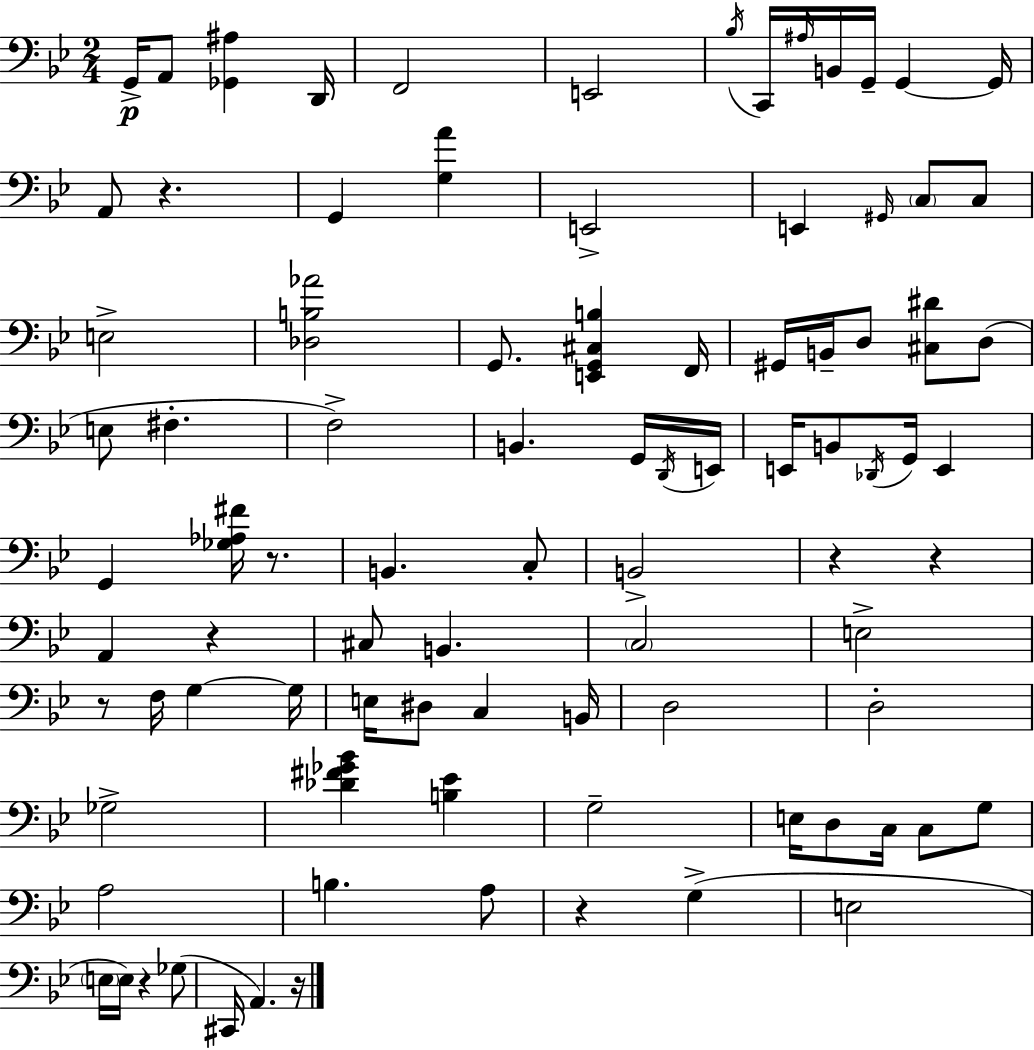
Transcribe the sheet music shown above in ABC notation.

X:1
T:
M:2/4
L:1/8
K:Bb clef=bass
!p!!accent!G,,/2 A,, [_G,,^A,]2 D,,/2 | F,,4 | =E,,4 | {/B,/2} C,,/2 {^A,/2} =B,,/2 !tenuto!G,,/2 G,,2- G,,/2 |
A,, z3 | G,,2 [G,A]2 | !accent!=E,,4 | =E,,2 {^G,,/2} C, C, |
!accent!=E,4 | [_D,=B,_A]4 | G,,3/2 [=E,,G,,^C,=B,]2 F,,/2 | ^G,,/2 !tenuto!=B,,/2 D, [^C,^D] (=D, |
=E, .^F,3 | !accent!F,4) | =B,,3 G,,/2 {/D,,/2} =E,,/2 | =E,,/2 =B,, {/_D,,/2} G,,/2 =E,,2 |
G,,2 [_G,_A,^F]/2 z3/2 | =B,,3 .C, | !accent!=B,,4 | z2 z2 |
A,,2 z2 | ^C, =B,,3 | C,4 | !accent!=E,4 |
z F,/2 G,2- G,/2 | =E,/2 ^D, C,2 =B,,/2 | D,4 | .D,4 |
!accent!_G,4 | [_D^F_GB]2 [=B,E]2 | !tenuto!G,4 | =E,/2 D, C,/2 C, G, |
A,4 | =B,3 A, | z2 (!accent!G,2 | =E,4 |
=E,/2 =E,/2) z2 (_G, | ^C,,/2 A,,3) z/2 |]